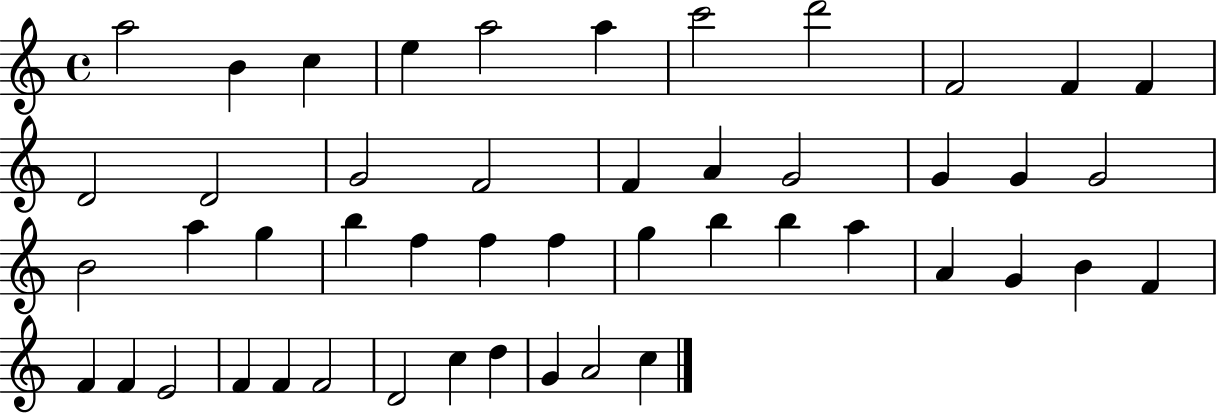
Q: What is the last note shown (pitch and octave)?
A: C5